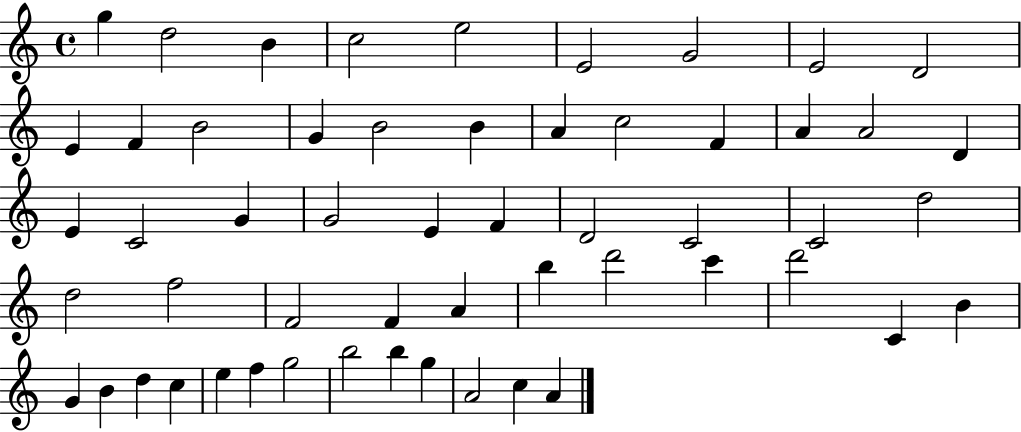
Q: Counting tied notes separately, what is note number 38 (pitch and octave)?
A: D6